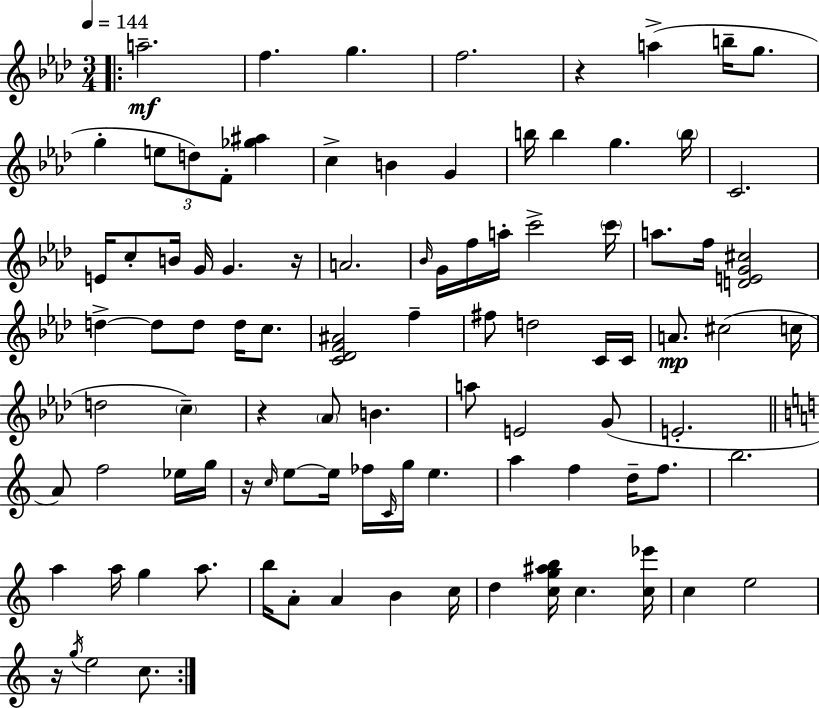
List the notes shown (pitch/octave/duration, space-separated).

A5/h. F5/q. G5/q. F5/h. R/q A5/q B5/s G5/e. G5/q 3(E5/e D5/e F4/e) [Gb5,A#5]/q C5/q B4/q G4/q B5/s B5/q G5/q. B5/s C4/h. E4/s C5/e B4/s G4/s G4/q. R/s A4/h. {Bb4/s} G4/s F5/s A5/s C6/h C6/s A5/e. F5/s [D4,E4,G4,C#5]/h D5/q D5/e D5/e D5/s C5/e. [C4,Db4,F4,A#4]/h F5/q F#5/e D5/h C4/s C4/s A4/e. C#5/h C5/s D5/h C5/q R/q Ab4/e B4/q. A5/e E4/h G4/e E4/h. A4/e F5/h Eb5/s G5/s R/s {C5/s} E5/e E5/s Fb5/s {C4/s} G5/s E5/q. A5/q F5/q D5/s F5/e. B5/h. A5/q A5/s G5/q A5/e. B5/s A4/e A4/q B4/q C5/s D5/q [C5,G5,A#5,B5]/s C5/q. [C5,Eb6]/s C5/q E5/h R/s {G5/s} E5/h C5/e.